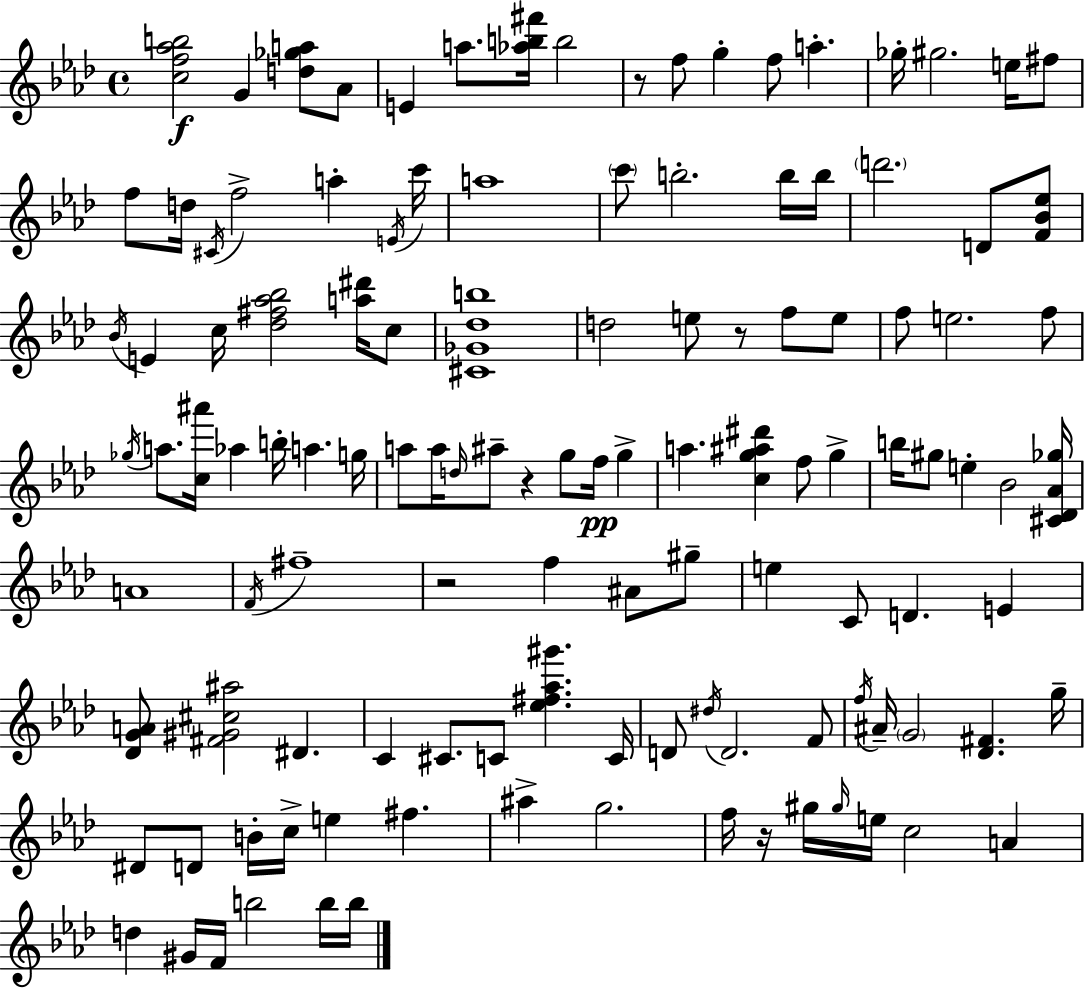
X:1
T:
M:C
L:1/8
K:Fm
!f![cfa=b]4 G2 [=d_g=a] _A | =E2 =a3/2 [_a=b^f']/2 =b4 | z f .g2 f .=a3 | ._g/2 ^g6 =e/2 ^f |
f =d/2 {/^C/2} !accent!f4 .=a2 {/=E/2} =c'/2 | =a8 | c' .=b6 =b/2 =b/2 | =d'6 =D [FBe] |
{/B/2} =E2 c/2 [d^fab]4 [=a^d']/2 c | [^C_Gd=b]8 | =d4 =e z f =e | f =e6 f |
{/_g/2} =a3/2 [c^a']/2 _a2 .=b/2 =a3 =g/2 | =a =a/2 {=d/2} !tenuto!^a z2 g !pp!f/2 !accent!g2 | =a3 [cg^a^d']2 f !accent!g2 | =b/2 ^g .=e2 _B4 [^CDA_g]/2 |
=A8 | {/F/2} !tenuto!^f8 | z4 f2 ^A !tenuto!^g | =e2 C =D3 =E2 |
[DG=A] [^F^G^c^a]4 ^D3 | C2 ^C3/2 =C [e^fa^g']3 =C/2 | =D {/^d/2} =D6 F | {/f/2} !tenuto!^A/2 G4 [D^F]3 !tenuto!g/2 |
^D =D .=B/2 !accent!c/2 =e2 ^f3 | !accent!^a2 g6 | f/2 z/2 ^g/2 {^g/2} =e/2 c4 =A2 | =d2 ^G/2 F/2 =b4 =b/2 =b/2 |]